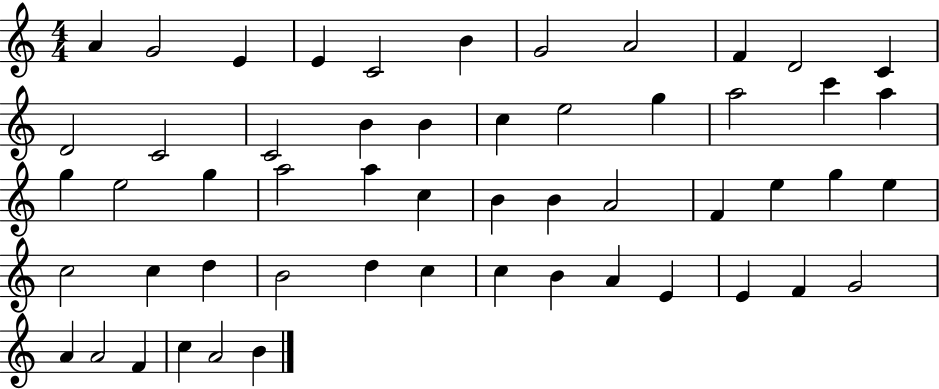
X:1
T:
M:4/4
L:1/8
K:C
A2 G4 E2 | E2 C4 B2 | G4 A4 | F2 D4 C2 |
D4 C4 | C4 B2 B2 | c2 e4 g2 | a4 c'2 a2 |
g2 e4 g2 | a4 a2 c2 | B2 B2 A4 | F2 e2 g2 e2 |
c4 c2 d2 | B4 d2 c2 | c2 B2 A2 E2 | E2 F2 G4 |
A2 A4 F2 | c2 A4 B2 |]